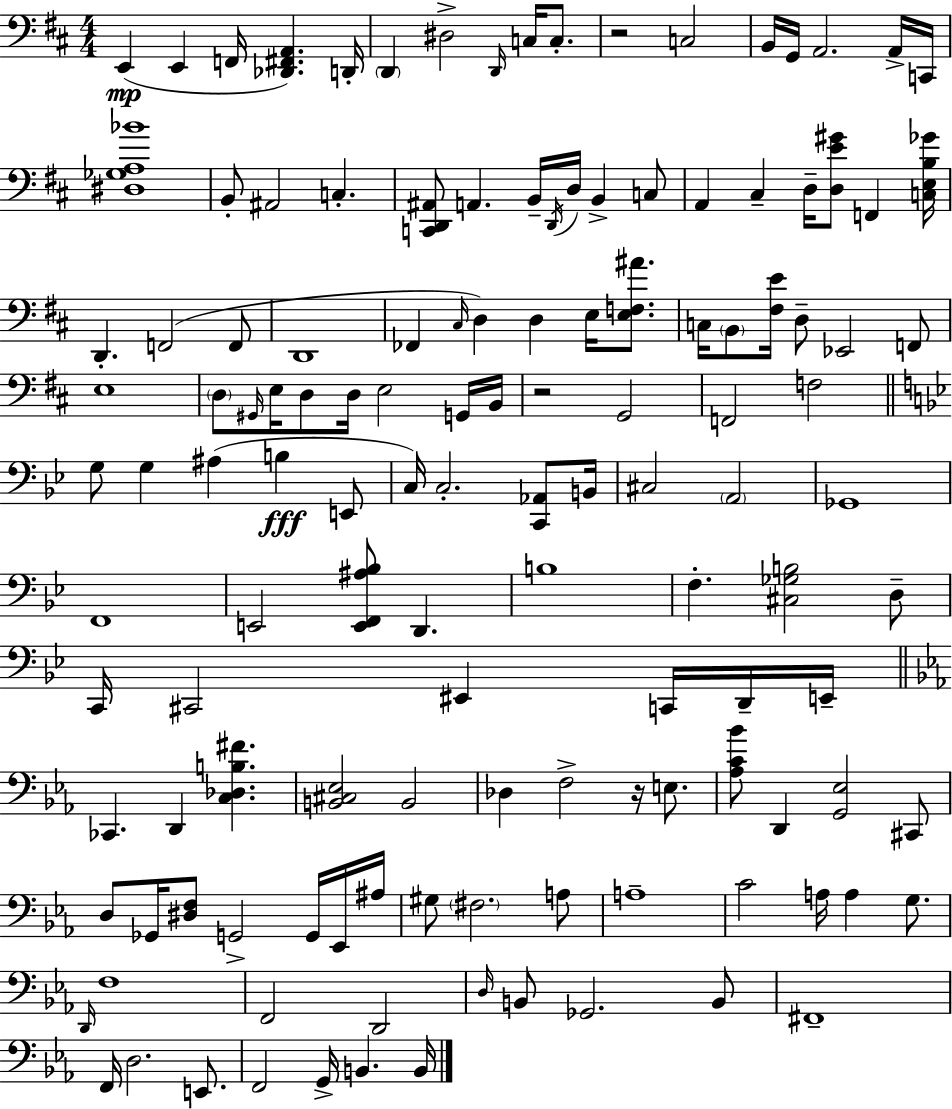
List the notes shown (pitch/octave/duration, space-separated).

E2/q E2/q F2/s [Db2,F#2,A2]/q. D2/s D2/q D#3/h {D2/s} C3/s C3/e. R/h C3/h B2/s G2/s A2/h. A2/s C2/s [D#3,Gb3,A3,Bb4]/w B2/e A#2/h C3/q. [C2,D2,A#2]/e A2/q. B2/s {D2/s} D3/s B2/q C3/e A2/q C#3/q D3/s [D3,E4,G#4]/e F2/q [C3,E3,B3,Gb4]/s D2/q. F2/h F2/e D2/w Fb2/q {C#3/s} D3/q D3/q E3/s [E3,F3,A#4]/e. C3/s B2/e [F#3,E4]/s D3/e Eb2/h F2/e E3/w D3/e {G#2/s} E3/s D3/e D3/s E3/h G2/s B2/s R/h G2/h F2/h F3/h G3/e G3/q A#3/q B3/q E2/e C3/s C3/h. [C2,Ab2]/e B2/s C#3/h A2/h Gb2/w F2/w E2/h [E2,F2,A#3,Bb3]/e D2/q. B3/w F3/q. [C#3,Gb3,B3]/h D3/e C2/s C#2/h E#2/q C2/s D2/s E2/s Cb2/q. D2/q [C3,Db3,B3,F#4]/q. [B2,C#3,Eb3]/h B2/h Db3/q F3/h R/s E3/e. [Ab3,C4,Bb4]/e D2/q [G2,Eb3]/h C#2/e D3/e Gb2/s [D#3,F3]/e G2/h G2/s Eb2/s A#3/s G#3/e F#3/h. A3/e A3/w C4/h A3/s A3/q G3/e. {D2/s} F3/w F2/h D2/h {D3/s} B2/e Gb2/h. B2/e F#2/w F2/s D3/h. E2/e. F2/h G2/s B2/q. B2/s